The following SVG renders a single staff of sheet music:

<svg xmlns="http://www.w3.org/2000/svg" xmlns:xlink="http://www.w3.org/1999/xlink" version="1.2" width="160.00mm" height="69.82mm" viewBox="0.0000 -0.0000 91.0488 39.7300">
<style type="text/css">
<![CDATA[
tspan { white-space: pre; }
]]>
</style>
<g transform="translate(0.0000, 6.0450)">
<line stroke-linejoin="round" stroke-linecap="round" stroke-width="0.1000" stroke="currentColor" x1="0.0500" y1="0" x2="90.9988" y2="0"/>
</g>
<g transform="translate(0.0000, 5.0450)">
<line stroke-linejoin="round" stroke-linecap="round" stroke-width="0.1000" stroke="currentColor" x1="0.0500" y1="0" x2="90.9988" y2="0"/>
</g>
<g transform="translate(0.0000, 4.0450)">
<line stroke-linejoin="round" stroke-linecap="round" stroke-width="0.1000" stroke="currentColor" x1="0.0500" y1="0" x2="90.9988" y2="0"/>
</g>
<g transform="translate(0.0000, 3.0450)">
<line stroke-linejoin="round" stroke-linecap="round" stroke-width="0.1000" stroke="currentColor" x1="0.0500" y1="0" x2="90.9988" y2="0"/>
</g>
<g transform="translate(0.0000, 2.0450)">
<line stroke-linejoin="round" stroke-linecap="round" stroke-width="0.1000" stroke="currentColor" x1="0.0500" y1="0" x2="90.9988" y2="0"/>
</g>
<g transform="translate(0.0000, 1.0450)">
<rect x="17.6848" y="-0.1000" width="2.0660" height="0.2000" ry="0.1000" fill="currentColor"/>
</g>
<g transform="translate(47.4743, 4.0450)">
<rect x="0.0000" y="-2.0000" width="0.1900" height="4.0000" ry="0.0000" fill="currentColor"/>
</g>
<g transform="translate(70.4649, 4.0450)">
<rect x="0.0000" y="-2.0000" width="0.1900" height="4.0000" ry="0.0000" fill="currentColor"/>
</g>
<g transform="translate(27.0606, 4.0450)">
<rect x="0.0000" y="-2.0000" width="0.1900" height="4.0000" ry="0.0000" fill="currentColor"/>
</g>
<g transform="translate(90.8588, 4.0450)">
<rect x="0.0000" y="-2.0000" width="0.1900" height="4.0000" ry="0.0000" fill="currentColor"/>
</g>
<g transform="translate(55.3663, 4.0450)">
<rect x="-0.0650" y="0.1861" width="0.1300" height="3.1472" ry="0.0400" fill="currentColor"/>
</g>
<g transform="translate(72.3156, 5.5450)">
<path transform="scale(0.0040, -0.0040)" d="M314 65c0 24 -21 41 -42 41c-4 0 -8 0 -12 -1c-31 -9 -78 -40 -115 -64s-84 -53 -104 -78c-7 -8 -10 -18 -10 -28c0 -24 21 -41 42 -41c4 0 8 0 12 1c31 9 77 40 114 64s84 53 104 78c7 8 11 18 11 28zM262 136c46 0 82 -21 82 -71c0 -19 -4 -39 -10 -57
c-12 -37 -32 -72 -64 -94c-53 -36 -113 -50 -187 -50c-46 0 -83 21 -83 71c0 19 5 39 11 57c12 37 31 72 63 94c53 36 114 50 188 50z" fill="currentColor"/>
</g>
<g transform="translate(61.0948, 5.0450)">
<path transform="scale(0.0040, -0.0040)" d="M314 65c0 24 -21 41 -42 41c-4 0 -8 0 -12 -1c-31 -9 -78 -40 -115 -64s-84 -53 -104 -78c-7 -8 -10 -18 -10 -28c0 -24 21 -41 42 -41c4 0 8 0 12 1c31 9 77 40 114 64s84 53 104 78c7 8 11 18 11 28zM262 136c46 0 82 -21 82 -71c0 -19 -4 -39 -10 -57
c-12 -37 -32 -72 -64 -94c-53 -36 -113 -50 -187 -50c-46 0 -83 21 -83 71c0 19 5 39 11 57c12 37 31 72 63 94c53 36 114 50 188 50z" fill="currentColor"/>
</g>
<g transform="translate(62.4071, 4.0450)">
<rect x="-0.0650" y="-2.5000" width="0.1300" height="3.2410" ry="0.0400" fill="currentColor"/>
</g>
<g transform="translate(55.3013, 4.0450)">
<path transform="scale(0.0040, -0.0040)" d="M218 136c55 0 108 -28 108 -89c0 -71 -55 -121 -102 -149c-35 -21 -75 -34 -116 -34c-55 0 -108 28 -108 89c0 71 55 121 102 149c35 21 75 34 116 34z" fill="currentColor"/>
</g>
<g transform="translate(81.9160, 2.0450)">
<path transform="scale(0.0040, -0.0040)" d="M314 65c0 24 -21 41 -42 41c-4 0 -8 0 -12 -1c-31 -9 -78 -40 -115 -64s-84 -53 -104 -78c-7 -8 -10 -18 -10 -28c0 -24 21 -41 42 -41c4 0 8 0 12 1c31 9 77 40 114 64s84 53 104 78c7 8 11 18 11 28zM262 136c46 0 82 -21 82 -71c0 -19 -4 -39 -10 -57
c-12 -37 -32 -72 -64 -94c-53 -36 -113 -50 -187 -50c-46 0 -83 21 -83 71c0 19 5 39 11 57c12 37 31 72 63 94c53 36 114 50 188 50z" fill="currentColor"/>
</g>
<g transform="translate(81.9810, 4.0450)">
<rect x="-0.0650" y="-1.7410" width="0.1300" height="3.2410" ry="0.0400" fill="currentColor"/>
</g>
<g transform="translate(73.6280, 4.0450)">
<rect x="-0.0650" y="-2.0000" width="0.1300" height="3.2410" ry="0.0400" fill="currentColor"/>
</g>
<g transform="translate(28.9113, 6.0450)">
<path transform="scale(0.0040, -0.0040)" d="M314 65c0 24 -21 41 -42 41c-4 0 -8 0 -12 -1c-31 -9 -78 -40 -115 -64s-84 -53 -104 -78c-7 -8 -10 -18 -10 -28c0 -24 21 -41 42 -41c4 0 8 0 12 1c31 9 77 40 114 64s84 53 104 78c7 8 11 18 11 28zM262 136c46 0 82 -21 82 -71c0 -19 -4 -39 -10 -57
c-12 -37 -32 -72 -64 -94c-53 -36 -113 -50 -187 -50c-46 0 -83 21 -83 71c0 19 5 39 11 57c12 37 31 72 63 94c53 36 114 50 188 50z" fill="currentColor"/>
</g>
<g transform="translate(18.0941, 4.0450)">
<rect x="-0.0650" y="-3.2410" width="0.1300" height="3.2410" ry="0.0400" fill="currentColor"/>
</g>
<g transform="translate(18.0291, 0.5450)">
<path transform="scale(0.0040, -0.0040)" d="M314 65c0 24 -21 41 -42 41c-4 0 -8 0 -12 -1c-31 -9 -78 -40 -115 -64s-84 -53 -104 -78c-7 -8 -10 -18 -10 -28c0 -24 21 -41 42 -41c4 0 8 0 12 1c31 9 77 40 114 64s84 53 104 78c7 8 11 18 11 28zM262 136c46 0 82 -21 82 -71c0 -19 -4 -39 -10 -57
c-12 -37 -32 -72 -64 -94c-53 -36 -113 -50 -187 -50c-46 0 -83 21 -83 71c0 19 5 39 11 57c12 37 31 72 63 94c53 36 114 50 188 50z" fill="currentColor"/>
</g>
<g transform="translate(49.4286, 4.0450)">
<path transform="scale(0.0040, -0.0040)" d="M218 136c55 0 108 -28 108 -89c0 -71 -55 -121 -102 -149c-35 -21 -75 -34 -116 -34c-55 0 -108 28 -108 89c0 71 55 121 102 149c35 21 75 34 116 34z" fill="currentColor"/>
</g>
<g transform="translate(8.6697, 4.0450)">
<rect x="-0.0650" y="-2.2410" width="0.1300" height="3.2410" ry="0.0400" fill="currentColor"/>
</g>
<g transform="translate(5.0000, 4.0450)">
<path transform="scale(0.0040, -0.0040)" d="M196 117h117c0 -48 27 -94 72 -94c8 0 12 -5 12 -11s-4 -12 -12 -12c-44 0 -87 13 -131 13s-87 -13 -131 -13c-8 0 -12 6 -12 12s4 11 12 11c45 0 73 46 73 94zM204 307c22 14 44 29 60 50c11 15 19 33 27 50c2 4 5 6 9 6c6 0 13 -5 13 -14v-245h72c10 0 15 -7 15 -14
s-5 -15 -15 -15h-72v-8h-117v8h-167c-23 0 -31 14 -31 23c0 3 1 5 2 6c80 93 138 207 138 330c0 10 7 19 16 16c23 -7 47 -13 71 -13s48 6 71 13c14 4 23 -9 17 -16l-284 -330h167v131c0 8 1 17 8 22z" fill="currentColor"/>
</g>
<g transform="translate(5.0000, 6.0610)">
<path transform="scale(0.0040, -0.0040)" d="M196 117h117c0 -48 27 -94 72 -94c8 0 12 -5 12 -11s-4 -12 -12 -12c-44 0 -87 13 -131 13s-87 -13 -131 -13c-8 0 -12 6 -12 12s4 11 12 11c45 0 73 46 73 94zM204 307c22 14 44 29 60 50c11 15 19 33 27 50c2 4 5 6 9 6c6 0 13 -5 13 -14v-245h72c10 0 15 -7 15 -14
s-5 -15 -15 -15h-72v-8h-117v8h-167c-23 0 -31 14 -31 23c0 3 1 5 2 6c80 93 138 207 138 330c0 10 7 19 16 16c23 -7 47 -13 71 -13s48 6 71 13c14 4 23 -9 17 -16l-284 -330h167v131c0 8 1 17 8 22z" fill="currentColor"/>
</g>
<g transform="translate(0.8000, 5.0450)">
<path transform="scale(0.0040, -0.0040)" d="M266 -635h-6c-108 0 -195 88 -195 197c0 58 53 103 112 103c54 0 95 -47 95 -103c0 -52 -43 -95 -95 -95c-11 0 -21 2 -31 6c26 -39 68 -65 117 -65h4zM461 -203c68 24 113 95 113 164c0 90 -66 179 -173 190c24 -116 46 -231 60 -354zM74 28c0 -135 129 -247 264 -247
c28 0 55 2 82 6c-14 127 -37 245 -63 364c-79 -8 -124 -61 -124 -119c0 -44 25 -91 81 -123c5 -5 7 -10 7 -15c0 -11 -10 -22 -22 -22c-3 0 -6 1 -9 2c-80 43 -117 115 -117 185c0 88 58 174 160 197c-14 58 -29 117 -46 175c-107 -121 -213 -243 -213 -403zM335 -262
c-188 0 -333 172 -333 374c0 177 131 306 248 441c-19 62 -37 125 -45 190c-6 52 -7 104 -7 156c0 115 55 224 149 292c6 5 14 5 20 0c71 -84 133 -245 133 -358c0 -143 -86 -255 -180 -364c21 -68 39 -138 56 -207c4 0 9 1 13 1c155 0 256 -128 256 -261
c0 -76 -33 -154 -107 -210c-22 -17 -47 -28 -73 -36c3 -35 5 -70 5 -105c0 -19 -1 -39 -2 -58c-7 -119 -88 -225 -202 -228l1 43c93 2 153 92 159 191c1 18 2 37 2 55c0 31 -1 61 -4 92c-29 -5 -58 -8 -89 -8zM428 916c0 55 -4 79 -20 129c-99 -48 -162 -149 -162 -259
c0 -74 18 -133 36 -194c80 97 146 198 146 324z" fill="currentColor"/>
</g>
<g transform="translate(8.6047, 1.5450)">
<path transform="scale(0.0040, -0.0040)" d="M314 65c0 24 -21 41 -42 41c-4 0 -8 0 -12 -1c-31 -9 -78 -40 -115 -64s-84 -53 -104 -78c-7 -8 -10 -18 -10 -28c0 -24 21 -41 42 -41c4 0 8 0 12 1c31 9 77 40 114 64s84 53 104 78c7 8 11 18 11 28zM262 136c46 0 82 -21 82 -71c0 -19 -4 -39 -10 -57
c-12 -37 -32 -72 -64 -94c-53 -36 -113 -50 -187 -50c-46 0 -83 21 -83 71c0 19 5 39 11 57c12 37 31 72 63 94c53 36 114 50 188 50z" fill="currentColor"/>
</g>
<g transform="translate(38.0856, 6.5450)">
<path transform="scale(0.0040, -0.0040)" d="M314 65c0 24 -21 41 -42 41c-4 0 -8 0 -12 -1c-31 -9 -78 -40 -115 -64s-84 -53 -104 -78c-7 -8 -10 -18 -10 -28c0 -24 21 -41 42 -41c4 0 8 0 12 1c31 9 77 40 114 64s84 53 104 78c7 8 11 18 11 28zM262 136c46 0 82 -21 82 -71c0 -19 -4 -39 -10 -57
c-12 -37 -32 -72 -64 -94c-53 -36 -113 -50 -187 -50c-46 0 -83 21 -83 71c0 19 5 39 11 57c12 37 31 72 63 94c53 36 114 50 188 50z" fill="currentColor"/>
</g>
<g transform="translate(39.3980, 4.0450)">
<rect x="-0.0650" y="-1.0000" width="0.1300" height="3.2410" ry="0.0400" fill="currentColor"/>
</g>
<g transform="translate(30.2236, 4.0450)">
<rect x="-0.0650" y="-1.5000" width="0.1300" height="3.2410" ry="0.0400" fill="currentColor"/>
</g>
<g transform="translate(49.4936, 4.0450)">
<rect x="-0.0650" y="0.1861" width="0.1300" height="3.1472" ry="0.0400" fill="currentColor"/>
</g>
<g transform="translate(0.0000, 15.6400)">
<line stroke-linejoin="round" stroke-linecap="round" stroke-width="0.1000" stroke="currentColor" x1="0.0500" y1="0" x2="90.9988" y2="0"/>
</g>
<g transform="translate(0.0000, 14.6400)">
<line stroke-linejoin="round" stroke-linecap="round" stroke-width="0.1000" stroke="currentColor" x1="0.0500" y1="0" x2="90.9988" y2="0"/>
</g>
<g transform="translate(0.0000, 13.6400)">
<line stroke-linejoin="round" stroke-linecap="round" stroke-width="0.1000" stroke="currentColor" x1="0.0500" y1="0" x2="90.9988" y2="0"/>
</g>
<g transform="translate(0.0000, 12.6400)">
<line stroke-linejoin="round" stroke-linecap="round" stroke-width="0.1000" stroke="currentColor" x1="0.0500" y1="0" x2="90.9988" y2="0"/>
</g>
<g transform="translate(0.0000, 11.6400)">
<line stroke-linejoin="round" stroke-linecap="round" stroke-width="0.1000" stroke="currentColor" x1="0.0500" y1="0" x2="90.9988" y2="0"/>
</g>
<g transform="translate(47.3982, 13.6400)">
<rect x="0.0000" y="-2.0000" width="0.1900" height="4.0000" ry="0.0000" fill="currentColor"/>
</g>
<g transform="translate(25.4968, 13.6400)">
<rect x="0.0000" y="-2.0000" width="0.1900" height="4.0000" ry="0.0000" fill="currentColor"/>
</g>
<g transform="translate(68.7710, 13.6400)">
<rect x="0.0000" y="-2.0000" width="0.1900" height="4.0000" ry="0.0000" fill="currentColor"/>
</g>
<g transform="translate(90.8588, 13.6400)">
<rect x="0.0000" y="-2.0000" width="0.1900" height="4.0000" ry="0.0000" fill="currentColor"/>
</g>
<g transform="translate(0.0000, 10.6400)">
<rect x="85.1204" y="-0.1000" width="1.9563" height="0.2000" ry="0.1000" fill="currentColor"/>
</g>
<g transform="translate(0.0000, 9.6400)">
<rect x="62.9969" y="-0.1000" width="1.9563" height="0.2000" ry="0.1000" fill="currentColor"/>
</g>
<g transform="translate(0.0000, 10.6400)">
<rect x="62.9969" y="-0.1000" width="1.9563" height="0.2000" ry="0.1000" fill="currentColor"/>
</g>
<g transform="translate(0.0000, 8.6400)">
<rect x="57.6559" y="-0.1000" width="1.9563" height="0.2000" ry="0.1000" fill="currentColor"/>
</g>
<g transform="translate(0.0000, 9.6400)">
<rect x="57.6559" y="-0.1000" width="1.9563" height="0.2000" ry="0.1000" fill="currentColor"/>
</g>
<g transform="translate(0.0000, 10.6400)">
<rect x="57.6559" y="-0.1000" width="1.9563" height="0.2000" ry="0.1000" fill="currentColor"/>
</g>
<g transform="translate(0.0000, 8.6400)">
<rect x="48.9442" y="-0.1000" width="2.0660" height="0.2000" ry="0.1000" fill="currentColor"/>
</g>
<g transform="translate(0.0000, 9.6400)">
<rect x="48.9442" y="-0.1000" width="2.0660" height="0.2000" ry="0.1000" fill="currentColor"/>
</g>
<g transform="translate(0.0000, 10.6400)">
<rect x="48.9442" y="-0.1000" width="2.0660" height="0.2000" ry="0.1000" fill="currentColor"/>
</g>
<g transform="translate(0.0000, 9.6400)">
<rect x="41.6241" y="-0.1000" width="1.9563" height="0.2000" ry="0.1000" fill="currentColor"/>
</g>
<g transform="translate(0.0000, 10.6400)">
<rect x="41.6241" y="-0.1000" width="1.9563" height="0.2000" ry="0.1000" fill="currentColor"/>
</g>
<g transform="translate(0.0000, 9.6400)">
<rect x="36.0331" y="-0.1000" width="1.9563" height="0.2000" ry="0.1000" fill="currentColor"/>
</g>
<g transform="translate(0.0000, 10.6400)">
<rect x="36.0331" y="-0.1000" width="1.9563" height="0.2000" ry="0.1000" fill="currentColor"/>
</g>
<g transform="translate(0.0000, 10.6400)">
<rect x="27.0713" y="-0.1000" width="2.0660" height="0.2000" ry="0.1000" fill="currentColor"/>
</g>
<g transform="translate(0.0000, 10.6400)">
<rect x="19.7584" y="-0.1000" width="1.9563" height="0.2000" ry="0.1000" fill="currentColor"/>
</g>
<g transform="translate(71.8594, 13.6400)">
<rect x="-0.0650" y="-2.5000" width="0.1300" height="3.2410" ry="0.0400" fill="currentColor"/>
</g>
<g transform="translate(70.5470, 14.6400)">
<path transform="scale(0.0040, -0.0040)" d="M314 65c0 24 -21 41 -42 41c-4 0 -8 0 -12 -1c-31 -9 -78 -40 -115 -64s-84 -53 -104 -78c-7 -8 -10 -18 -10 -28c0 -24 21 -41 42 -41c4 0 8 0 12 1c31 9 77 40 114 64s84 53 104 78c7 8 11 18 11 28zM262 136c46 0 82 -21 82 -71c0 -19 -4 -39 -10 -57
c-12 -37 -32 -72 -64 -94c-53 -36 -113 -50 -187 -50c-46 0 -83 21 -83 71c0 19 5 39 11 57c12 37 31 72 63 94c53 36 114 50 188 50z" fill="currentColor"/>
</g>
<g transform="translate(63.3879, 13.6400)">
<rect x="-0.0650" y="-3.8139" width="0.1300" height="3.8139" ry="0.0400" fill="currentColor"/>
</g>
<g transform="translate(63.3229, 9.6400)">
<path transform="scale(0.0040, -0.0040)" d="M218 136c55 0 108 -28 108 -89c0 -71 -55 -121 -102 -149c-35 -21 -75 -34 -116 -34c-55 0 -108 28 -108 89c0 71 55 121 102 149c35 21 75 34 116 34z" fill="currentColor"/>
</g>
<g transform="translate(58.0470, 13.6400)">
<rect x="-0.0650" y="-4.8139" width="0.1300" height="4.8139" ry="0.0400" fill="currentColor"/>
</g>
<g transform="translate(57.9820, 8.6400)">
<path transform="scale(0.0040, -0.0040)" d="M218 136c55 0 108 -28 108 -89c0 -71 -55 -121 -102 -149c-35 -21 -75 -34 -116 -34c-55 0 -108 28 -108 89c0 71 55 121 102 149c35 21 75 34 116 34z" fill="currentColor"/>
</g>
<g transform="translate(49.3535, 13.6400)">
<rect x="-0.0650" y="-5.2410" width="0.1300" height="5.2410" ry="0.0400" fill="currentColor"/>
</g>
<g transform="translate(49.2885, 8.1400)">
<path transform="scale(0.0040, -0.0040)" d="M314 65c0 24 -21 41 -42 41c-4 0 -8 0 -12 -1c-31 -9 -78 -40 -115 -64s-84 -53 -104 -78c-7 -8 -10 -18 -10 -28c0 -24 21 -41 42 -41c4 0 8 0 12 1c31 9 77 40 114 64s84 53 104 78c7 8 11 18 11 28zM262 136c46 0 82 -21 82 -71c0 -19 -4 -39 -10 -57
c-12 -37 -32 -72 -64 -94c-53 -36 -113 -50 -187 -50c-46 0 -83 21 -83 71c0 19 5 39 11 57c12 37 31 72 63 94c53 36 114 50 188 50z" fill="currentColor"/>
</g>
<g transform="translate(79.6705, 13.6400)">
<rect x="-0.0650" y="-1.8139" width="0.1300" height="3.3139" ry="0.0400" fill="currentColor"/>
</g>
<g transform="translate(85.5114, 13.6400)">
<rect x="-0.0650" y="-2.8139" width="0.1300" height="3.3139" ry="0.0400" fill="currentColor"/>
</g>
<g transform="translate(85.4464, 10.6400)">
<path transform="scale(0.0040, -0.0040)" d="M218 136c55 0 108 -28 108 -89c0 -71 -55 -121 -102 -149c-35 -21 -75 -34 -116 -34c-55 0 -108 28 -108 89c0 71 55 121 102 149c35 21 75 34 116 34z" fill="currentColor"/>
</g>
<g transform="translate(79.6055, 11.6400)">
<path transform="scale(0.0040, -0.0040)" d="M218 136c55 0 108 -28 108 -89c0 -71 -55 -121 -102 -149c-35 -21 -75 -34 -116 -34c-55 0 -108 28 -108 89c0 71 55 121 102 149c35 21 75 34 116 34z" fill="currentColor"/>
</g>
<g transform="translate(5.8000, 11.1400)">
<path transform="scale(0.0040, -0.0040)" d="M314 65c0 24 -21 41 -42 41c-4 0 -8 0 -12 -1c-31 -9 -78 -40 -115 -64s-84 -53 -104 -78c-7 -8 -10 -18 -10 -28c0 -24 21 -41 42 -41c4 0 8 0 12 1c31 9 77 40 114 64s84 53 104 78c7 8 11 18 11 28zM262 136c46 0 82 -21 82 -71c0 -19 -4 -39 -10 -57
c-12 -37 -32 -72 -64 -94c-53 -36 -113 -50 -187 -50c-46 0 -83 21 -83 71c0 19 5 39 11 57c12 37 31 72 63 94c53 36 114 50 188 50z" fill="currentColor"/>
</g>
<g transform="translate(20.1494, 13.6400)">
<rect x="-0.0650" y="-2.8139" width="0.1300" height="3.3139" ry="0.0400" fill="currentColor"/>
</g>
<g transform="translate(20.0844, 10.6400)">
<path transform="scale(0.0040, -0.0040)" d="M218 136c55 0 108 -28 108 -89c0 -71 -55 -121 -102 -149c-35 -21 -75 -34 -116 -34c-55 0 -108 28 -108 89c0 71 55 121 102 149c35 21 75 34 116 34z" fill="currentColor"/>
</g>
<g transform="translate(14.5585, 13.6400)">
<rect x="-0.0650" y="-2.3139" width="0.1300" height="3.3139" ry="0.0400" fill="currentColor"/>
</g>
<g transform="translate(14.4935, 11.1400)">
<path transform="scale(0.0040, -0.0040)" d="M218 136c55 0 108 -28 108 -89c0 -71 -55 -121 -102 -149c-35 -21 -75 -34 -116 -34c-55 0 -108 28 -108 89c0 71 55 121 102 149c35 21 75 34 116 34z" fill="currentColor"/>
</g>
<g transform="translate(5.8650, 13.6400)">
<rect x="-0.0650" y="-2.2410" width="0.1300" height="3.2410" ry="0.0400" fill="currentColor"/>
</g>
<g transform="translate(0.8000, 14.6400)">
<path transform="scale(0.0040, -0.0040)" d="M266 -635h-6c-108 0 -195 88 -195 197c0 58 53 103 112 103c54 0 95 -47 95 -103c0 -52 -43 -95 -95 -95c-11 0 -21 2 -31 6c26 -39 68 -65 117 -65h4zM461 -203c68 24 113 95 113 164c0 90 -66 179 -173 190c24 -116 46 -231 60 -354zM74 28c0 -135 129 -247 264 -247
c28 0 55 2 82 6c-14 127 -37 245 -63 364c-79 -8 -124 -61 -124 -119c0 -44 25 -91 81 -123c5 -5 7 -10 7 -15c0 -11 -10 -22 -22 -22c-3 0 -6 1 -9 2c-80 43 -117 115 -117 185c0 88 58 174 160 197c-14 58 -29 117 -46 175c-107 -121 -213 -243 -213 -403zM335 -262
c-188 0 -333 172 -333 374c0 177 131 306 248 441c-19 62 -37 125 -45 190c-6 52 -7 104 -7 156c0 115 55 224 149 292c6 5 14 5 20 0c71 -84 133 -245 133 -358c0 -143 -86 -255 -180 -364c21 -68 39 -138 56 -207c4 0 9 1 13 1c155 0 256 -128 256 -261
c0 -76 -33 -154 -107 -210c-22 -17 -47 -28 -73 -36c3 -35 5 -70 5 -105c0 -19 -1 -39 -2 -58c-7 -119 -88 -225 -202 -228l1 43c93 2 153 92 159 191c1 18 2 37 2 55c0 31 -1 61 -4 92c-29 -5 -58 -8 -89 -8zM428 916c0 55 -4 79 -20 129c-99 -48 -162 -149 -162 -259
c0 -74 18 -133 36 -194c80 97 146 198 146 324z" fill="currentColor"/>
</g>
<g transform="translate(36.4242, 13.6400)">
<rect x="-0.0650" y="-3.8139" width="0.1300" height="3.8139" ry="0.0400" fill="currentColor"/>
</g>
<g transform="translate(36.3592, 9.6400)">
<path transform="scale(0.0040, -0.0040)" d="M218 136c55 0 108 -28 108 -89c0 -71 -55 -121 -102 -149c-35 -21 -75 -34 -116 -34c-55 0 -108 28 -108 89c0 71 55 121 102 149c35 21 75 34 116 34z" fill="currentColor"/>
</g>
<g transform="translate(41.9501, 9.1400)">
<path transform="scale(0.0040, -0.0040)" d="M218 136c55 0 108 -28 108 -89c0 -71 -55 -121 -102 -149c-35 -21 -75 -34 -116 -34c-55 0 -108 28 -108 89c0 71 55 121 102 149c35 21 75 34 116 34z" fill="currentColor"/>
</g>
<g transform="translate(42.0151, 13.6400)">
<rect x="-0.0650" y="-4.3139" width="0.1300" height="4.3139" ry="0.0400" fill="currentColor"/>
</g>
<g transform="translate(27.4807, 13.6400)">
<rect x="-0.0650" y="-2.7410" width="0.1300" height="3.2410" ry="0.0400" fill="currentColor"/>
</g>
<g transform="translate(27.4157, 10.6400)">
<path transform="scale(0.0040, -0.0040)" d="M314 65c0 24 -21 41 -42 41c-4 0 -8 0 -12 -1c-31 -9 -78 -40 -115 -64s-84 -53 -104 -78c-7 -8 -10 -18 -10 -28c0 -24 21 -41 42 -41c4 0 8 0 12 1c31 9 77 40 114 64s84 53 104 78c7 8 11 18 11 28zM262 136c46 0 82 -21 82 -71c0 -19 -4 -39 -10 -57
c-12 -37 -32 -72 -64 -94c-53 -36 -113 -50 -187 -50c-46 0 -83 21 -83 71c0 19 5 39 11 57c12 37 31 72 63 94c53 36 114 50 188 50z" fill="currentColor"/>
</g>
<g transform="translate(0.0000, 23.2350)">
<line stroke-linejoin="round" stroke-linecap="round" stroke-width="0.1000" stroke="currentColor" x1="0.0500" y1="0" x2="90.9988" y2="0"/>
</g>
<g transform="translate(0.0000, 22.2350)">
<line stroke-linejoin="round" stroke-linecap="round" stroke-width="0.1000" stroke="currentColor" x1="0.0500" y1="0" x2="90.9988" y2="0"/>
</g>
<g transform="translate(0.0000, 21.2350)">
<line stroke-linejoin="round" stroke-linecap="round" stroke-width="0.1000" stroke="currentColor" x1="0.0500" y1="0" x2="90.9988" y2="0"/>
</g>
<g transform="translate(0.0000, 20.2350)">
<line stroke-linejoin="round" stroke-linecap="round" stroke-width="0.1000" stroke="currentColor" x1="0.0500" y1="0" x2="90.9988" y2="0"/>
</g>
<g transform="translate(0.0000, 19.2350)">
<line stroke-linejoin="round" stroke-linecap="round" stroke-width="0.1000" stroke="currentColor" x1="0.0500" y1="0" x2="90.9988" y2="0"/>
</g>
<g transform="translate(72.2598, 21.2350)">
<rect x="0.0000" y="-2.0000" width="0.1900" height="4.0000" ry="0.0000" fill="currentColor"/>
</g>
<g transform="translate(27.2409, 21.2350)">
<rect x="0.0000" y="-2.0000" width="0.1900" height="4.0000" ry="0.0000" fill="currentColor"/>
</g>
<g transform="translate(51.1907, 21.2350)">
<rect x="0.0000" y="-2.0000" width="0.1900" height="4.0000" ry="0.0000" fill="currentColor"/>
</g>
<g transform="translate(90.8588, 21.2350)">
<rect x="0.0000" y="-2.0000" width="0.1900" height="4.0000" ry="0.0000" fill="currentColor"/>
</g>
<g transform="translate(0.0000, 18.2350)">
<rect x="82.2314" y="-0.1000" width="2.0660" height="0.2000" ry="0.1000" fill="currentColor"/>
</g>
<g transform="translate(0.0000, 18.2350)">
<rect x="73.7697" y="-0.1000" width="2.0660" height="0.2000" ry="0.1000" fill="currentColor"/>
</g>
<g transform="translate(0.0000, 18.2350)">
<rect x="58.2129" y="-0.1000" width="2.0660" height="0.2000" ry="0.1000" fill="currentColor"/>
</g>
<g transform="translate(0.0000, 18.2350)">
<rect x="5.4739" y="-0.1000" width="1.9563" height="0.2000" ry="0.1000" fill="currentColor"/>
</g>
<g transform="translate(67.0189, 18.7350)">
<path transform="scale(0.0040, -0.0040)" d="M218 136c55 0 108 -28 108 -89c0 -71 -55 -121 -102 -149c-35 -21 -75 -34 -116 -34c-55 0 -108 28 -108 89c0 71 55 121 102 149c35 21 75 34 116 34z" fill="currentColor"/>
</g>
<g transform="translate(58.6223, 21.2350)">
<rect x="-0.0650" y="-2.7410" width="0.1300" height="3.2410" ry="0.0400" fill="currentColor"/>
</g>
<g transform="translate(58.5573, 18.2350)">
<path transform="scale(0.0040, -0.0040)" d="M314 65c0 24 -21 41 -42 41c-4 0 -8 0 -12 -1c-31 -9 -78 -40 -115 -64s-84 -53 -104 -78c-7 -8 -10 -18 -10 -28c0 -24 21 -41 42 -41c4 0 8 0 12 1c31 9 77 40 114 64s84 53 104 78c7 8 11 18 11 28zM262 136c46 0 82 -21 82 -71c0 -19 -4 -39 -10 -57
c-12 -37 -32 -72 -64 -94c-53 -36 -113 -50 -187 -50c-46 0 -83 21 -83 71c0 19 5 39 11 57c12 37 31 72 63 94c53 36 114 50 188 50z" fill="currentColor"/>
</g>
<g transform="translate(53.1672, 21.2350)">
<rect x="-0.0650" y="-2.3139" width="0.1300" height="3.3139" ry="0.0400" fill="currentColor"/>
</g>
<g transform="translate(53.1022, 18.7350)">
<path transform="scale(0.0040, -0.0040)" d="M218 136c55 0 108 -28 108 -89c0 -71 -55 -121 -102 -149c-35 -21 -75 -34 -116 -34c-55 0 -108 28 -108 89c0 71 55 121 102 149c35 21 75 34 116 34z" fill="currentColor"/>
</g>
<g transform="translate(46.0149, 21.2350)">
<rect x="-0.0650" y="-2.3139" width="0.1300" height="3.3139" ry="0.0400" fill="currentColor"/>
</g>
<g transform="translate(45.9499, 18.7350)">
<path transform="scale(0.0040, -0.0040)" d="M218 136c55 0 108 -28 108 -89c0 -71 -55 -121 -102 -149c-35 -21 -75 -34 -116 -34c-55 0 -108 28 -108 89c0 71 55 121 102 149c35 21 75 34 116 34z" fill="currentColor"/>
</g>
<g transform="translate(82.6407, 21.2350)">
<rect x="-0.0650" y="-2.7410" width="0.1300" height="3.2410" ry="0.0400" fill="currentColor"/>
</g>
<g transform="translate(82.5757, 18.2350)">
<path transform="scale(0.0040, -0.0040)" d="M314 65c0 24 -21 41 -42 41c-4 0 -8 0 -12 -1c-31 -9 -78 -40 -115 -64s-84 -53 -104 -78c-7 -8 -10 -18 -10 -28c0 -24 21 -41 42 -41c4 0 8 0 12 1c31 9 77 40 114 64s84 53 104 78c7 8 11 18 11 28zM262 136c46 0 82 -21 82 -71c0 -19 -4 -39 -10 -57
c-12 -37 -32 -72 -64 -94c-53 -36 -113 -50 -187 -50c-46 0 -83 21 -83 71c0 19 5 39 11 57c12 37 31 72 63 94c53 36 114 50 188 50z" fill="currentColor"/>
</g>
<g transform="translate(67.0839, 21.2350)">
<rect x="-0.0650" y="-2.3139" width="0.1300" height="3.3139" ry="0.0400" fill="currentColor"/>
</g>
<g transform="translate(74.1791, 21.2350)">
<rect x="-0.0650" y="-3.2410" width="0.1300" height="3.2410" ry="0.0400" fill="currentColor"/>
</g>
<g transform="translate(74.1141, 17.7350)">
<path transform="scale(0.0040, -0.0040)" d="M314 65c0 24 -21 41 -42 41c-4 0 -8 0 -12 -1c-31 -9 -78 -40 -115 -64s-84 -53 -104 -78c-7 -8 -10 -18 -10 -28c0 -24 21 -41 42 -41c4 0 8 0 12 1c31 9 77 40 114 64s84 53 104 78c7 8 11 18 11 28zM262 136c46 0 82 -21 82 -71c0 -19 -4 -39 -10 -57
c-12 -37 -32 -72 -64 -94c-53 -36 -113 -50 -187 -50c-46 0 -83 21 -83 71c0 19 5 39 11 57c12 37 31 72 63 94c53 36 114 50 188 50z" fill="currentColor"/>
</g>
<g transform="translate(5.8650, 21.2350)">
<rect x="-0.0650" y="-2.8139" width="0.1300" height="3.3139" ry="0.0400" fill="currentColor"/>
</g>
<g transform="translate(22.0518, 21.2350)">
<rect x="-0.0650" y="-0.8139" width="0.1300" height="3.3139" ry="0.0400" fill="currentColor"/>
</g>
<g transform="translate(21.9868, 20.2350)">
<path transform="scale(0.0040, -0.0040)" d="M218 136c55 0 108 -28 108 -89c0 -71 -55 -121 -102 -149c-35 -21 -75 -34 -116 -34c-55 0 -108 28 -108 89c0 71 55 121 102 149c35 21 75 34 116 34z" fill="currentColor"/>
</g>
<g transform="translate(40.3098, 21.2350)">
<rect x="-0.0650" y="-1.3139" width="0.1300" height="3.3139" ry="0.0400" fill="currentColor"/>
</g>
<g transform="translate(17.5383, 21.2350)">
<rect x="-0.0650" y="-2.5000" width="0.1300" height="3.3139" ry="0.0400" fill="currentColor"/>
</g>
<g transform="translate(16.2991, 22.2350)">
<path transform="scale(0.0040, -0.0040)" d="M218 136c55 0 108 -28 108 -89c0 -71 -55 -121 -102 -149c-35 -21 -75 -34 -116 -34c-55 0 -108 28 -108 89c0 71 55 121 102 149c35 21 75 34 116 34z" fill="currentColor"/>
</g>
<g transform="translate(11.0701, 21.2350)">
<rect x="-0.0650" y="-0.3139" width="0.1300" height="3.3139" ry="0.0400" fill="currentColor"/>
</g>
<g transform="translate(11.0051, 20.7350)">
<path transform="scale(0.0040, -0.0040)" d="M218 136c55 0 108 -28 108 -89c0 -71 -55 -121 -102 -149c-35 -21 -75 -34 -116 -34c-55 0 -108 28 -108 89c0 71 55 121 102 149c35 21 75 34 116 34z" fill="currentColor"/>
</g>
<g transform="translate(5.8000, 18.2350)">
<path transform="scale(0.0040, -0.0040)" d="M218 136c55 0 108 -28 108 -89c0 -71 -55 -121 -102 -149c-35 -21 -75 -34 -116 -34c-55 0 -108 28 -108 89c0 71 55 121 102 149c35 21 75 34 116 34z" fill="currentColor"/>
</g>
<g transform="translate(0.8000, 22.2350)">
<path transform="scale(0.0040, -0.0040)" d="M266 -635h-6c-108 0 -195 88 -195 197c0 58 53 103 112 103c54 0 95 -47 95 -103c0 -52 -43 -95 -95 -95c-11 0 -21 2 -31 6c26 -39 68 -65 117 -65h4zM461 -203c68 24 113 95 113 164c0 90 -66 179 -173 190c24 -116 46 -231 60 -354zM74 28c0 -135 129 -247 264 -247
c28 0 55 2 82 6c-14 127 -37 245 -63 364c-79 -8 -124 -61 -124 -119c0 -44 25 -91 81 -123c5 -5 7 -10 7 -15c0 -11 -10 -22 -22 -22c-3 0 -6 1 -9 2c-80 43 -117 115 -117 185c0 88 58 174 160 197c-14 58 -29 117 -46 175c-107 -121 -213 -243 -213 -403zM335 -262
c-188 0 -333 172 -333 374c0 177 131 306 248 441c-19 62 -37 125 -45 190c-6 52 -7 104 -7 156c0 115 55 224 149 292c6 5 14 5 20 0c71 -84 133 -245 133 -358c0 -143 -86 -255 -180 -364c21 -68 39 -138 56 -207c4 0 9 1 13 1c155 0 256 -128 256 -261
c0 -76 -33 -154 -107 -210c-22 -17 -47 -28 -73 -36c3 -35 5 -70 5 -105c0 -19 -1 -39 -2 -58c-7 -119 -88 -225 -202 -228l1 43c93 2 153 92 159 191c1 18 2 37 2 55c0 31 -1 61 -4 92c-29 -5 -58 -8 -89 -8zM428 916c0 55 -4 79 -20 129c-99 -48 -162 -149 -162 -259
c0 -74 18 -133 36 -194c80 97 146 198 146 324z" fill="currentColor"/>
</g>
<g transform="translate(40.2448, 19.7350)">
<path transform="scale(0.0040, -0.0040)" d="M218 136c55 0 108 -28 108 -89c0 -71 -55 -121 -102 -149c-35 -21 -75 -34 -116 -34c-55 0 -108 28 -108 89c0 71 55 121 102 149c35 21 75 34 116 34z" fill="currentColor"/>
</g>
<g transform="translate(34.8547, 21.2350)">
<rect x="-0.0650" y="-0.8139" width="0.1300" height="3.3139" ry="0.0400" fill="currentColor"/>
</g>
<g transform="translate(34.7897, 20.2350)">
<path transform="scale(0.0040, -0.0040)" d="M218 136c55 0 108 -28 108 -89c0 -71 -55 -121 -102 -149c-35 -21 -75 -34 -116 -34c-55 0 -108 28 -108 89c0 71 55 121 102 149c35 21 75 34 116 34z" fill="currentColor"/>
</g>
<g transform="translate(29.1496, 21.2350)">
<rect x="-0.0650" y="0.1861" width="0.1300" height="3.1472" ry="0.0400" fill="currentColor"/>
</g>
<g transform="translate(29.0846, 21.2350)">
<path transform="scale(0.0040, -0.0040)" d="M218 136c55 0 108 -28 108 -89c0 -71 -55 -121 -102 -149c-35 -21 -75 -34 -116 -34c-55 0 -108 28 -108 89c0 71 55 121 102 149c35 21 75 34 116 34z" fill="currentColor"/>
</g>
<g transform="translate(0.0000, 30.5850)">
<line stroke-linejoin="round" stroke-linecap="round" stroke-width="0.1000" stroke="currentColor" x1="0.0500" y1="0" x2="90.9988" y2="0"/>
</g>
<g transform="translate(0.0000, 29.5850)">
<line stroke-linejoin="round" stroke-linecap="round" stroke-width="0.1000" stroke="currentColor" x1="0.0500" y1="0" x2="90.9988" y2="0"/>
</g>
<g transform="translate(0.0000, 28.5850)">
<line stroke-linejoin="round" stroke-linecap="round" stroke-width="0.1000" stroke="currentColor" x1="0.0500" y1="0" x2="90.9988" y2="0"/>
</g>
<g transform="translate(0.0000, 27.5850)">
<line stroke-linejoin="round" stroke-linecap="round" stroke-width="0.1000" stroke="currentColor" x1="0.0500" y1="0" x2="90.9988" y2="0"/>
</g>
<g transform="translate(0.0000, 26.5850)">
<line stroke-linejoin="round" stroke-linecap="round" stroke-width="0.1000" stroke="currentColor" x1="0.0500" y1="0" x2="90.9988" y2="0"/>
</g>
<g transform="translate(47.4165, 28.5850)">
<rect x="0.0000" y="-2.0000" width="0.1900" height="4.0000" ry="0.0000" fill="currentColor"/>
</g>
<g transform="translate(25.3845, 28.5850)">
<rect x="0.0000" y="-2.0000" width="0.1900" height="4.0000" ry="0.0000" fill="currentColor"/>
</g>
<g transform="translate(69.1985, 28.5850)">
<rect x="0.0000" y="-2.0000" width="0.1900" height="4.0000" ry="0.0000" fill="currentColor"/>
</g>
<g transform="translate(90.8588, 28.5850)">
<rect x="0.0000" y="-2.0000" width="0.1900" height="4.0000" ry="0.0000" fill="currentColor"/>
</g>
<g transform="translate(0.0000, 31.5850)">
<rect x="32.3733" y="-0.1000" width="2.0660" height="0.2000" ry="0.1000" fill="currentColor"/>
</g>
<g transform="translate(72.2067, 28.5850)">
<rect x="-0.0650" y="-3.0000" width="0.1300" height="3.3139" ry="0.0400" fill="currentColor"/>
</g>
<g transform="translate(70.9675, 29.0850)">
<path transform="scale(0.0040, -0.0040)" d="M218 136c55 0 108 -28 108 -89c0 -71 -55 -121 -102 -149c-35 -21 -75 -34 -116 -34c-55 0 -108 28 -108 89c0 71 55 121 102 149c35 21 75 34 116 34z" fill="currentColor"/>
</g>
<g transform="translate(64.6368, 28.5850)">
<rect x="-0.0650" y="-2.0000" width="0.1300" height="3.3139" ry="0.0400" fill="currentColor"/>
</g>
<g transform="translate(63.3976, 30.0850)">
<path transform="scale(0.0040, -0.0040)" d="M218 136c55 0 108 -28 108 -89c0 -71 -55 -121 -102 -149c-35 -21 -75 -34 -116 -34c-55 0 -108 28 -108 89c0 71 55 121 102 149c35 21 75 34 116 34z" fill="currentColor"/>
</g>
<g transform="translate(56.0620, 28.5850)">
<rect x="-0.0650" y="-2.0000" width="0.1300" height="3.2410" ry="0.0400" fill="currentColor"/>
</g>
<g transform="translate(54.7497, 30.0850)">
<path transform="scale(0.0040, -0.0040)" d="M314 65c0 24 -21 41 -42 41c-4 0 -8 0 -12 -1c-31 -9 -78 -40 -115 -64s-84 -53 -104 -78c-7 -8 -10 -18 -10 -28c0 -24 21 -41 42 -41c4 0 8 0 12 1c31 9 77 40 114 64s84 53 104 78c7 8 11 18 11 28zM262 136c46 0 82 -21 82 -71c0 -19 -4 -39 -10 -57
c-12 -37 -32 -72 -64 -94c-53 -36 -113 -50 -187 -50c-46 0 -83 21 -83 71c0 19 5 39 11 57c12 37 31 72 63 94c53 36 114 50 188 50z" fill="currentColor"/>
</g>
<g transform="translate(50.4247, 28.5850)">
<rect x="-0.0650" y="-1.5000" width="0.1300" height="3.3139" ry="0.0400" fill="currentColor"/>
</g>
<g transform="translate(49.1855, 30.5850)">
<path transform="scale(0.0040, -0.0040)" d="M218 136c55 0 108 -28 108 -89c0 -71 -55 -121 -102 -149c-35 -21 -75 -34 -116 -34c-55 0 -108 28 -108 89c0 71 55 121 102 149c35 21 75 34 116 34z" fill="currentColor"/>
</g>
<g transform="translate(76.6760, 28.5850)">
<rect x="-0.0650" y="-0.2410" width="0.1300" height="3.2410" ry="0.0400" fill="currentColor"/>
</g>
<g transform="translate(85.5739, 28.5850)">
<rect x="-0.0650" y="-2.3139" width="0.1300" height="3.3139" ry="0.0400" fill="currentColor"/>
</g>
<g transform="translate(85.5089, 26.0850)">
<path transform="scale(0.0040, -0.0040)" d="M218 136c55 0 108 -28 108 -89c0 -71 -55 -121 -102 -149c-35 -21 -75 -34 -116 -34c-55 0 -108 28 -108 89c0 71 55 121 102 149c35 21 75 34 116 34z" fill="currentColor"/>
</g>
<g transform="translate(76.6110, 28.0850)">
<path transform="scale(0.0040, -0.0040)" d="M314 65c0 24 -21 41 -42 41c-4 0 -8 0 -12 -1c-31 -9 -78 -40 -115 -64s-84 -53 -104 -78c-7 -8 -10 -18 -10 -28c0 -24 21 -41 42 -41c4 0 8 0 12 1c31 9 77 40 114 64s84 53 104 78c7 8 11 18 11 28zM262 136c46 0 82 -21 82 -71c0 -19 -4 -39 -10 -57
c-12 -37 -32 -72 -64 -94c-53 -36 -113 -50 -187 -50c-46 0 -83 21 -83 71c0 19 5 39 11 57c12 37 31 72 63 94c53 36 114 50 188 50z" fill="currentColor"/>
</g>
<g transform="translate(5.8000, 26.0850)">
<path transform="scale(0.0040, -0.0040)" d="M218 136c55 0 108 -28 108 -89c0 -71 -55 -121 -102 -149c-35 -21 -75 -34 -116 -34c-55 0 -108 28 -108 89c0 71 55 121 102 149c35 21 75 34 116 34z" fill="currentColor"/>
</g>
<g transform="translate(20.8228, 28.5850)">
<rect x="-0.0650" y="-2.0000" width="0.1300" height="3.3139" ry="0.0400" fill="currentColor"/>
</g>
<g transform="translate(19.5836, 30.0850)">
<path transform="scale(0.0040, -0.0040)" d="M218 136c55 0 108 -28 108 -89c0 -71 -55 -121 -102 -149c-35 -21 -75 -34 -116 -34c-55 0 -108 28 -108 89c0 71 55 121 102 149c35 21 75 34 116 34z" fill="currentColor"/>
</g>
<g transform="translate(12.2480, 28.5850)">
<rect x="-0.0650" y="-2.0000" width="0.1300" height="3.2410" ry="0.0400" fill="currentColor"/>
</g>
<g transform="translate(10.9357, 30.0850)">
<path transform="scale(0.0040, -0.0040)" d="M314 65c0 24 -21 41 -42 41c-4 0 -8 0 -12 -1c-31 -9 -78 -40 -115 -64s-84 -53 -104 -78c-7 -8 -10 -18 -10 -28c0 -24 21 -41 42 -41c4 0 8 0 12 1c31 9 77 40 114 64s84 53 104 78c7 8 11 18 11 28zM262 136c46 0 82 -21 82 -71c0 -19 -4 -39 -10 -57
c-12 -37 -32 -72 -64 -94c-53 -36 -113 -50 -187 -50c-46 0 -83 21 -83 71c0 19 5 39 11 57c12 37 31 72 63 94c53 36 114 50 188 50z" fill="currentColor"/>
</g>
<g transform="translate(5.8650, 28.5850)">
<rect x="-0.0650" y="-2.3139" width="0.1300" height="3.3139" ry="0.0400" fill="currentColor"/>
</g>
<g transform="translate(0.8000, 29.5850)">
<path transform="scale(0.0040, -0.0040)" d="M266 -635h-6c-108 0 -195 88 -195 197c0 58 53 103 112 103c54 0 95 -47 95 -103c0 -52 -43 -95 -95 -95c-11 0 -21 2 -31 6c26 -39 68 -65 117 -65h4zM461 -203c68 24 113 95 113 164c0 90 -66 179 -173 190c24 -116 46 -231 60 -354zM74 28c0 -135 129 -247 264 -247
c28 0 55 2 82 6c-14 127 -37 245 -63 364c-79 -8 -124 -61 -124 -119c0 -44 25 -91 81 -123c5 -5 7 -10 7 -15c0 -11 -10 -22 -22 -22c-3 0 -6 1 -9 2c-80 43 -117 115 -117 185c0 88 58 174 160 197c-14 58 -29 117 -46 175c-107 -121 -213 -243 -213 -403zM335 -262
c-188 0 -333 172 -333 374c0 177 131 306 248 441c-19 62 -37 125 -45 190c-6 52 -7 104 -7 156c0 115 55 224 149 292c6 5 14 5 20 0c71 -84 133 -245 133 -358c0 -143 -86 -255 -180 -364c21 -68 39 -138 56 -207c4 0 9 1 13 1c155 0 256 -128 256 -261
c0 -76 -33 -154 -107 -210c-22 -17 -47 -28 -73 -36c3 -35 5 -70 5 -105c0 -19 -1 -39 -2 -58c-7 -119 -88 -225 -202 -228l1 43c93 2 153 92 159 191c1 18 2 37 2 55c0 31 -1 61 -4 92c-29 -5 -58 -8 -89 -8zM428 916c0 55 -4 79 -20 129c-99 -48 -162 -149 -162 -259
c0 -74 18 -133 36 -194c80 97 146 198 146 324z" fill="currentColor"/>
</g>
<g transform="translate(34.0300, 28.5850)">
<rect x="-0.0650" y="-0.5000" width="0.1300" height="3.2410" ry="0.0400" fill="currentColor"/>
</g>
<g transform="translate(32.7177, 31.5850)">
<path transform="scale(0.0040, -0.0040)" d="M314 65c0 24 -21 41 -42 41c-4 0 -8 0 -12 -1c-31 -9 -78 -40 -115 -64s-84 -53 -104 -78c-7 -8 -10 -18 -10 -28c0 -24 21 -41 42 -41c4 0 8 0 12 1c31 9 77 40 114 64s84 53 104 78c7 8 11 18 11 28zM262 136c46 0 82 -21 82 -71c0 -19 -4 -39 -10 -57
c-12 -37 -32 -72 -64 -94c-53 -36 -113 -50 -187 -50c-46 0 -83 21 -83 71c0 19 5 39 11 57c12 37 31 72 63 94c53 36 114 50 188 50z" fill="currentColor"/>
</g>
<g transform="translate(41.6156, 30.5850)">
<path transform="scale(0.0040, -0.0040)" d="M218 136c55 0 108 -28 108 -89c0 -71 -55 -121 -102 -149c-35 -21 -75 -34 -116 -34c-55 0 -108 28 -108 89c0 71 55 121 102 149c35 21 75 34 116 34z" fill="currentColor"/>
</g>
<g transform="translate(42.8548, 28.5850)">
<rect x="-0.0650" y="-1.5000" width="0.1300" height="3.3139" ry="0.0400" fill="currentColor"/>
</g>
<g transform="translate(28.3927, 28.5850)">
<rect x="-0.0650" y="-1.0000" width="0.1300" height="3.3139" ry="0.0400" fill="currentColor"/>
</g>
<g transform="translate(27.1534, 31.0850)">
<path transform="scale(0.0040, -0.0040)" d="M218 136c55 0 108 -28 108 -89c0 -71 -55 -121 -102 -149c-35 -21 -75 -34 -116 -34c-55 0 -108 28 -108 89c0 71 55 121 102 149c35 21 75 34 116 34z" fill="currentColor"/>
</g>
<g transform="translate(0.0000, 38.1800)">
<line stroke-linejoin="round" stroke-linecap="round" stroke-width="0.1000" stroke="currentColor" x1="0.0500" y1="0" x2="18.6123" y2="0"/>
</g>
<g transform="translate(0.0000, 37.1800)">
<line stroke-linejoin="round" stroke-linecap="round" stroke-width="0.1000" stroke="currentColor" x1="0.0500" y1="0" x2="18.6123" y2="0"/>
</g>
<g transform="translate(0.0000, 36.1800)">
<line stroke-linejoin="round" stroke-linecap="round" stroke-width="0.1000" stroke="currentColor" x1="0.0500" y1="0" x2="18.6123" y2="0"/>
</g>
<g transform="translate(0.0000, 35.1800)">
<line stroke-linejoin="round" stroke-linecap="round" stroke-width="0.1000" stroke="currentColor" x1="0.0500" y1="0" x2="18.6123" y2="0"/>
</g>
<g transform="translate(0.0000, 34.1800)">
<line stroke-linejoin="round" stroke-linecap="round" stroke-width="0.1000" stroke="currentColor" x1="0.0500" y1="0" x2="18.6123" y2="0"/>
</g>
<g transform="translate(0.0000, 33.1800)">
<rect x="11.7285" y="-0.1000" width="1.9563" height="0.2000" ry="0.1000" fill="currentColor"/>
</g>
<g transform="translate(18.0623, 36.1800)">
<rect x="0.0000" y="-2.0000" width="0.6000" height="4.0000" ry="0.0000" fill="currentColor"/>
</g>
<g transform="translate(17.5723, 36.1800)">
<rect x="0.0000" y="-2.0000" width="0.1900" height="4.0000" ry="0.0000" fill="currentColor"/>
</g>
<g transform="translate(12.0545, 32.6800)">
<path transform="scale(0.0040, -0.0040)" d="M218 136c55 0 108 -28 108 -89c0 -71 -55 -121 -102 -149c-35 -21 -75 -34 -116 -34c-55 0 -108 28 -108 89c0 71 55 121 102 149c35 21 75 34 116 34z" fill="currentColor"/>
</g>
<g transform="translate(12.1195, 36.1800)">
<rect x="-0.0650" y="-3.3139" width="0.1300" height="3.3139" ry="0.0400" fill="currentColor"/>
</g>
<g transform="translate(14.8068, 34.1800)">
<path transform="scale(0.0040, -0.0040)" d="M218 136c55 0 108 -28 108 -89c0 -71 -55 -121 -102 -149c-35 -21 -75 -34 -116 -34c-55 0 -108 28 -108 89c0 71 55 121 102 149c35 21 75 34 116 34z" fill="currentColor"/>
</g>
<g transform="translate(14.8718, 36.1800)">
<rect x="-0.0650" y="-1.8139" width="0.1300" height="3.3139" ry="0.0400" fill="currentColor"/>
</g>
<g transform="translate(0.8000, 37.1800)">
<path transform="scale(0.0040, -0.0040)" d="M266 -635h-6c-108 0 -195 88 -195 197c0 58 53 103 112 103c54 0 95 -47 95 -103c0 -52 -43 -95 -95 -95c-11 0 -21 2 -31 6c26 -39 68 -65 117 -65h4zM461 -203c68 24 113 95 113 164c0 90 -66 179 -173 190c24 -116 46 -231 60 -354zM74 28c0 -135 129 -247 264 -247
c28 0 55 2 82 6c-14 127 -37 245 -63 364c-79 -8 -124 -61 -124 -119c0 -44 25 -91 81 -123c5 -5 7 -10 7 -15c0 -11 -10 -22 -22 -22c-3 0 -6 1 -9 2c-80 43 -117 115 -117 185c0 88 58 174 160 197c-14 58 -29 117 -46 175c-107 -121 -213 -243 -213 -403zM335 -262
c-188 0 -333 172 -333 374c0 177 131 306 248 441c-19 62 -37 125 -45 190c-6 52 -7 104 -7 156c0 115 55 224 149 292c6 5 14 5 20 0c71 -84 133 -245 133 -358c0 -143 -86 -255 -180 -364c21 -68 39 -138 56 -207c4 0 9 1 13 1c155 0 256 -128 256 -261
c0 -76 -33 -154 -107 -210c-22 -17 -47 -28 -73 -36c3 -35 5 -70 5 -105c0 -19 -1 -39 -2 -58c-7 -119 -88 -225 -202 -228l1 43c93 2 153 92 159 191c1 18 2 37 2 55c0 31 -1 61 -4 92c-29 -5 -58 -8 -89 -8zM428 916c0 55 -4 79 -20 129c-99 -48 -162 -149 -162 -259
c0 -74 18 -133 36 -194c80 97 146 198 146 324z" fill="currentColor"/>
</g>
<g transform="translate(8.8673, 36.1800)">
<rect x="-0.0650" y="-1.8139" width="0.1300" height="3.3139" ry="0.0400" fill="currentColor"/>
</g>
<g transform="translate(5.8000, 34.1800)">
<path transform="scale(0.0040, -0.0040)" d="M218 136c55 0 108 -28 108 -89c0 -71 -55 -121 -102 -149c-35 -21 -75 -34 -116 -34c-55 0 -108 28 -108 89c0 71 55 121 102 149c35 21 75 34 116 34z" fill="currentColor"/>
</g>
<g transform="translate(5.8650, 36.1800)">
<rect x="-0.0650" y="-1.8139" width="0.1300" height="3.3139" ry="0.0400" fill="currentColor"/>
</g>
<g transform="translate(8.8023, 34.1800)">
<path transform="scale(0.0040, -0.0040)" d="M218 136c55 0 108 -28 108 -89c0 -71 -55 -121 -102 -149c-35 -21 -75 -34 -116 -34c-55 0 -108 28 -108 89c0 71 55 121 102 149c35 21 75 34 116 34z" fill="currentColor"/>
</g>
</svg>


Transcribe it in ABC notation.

X:1
T:
M:4/4
L:1/8
K:C
g4 b4 | E4 D4 | B2 B2 G4 | F4 f4 |
g4 g2 a2 | a4 c'2 d'2 | f'4 e'2 c'2 | G4 f2 a2 |
a2 c2 G2 d2 | B2 d2 e2 g2 | g2 a4 g2 | b4 a4 |
g2 F4 F2 | D2 C4 E2 | E2 F4 F2 | A2 c4 g2 |
f2 f2 b2 f2 |]